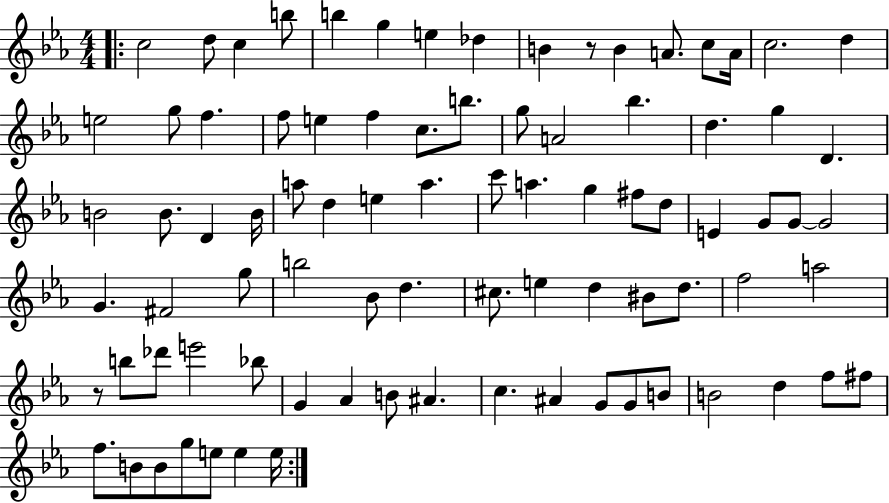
X:1
T:
M:4/4
L:1/8
K:Eb
|: c4 d c2 =b | =b2 g2 =e2 _d2 | =B2 z =B2 =A3/2 c =A/2 | c6 d2 |
=e4 g f3 | f =e2 f2 c3/2 =b3/2 | g =A4 b3 | d3 g2 D3 |
=B4 =B3/2 D2 =B/2 | =a d2 =e2 =a3 | c' =a3 g2 ^f d | =E2 G G- G4 |
G3 ^F4 g | =b4 _B d3 | ^c3/2 =e2 d2 ^B d3/2 | f4 =a4 |
z =b _d' =e'4 _b | G2 A2 =B ^A3 | c3 ^A2 G G =B | =B4 d2 f ^f |
f3/2 =B =B g =e =e2 =e/2 :|